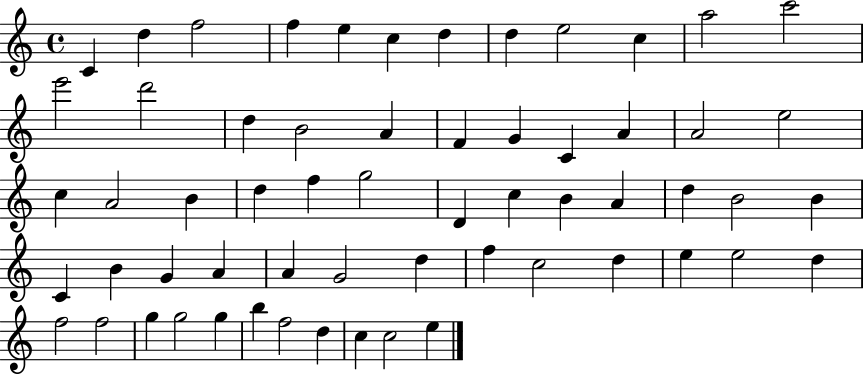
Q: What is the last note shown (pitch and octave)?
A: E5